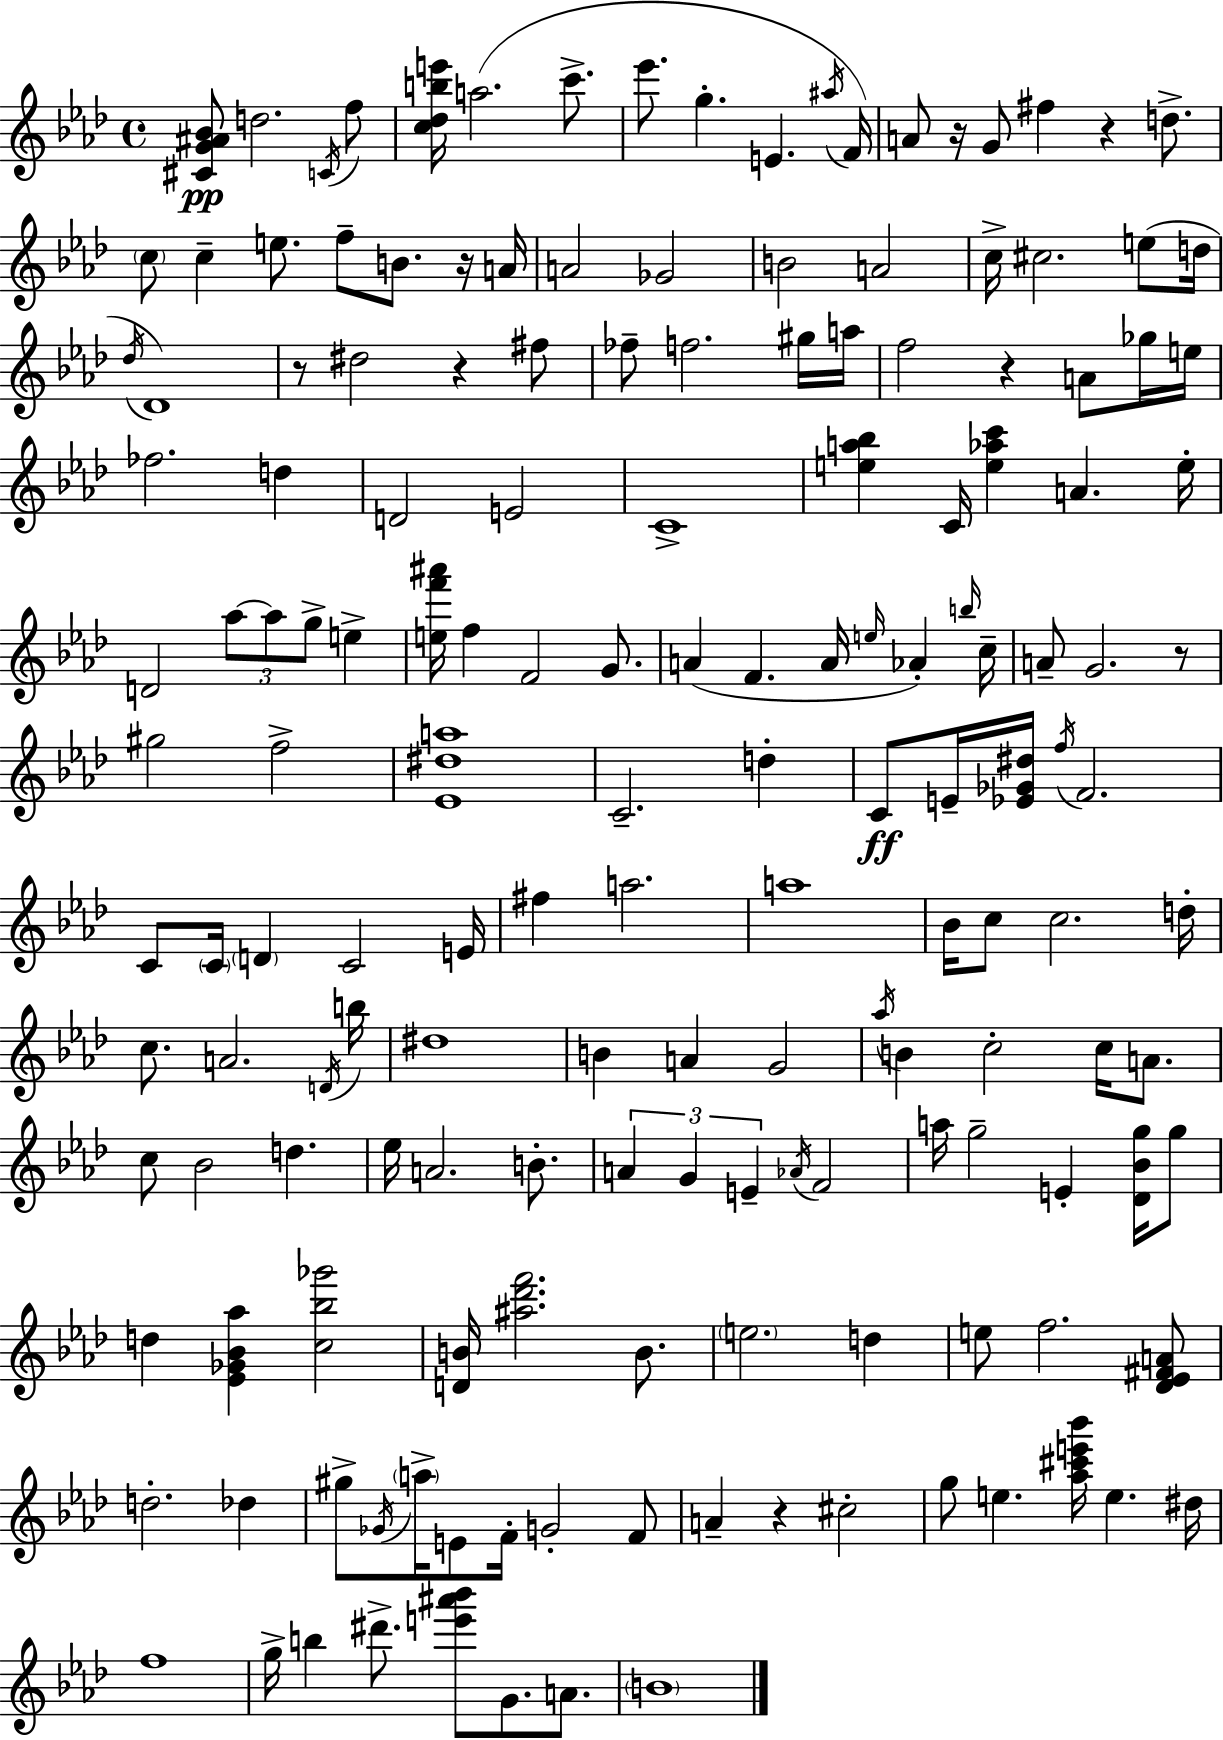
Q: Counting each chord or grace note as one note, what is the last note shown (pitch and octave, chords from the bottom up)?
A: B4